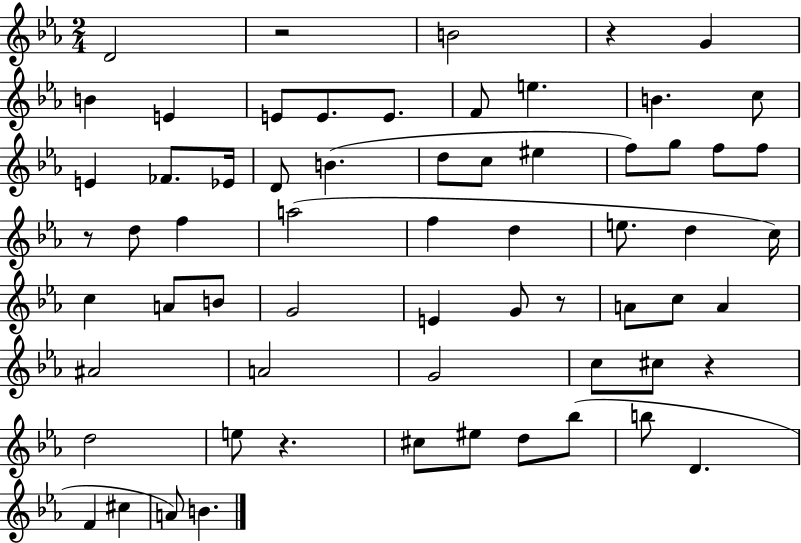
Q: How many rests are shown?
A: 6